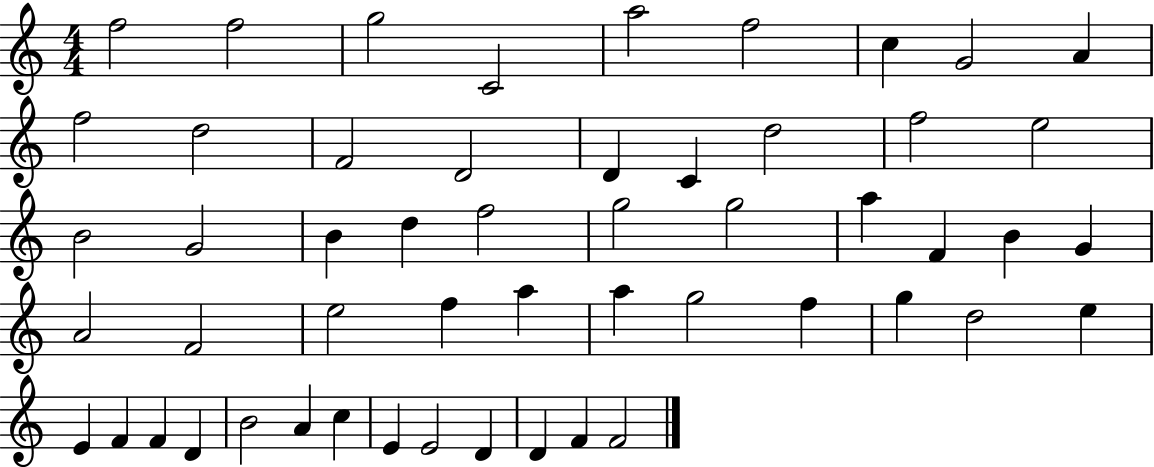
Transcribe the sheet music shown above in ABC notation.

X:1
T:
M:4/4
L:1/8
K:C
f4 f4 | g4 C4 | a4 f4 | c2 G4 A2 |
f4 d4 | F4 D4 | D2 C2 d4 | f4 e4 |
B4 G4 | B2 d2 f4 | g4 g4 | a2 F2 B2 G2 |
A4 F4 | e4 f2 a2 | a2 g4 f2 | g2 d4 e2 |
E2 F2 F2 D2 | B4 A2 c2 | E2 E4 D2 | D2 F2 F4 |]